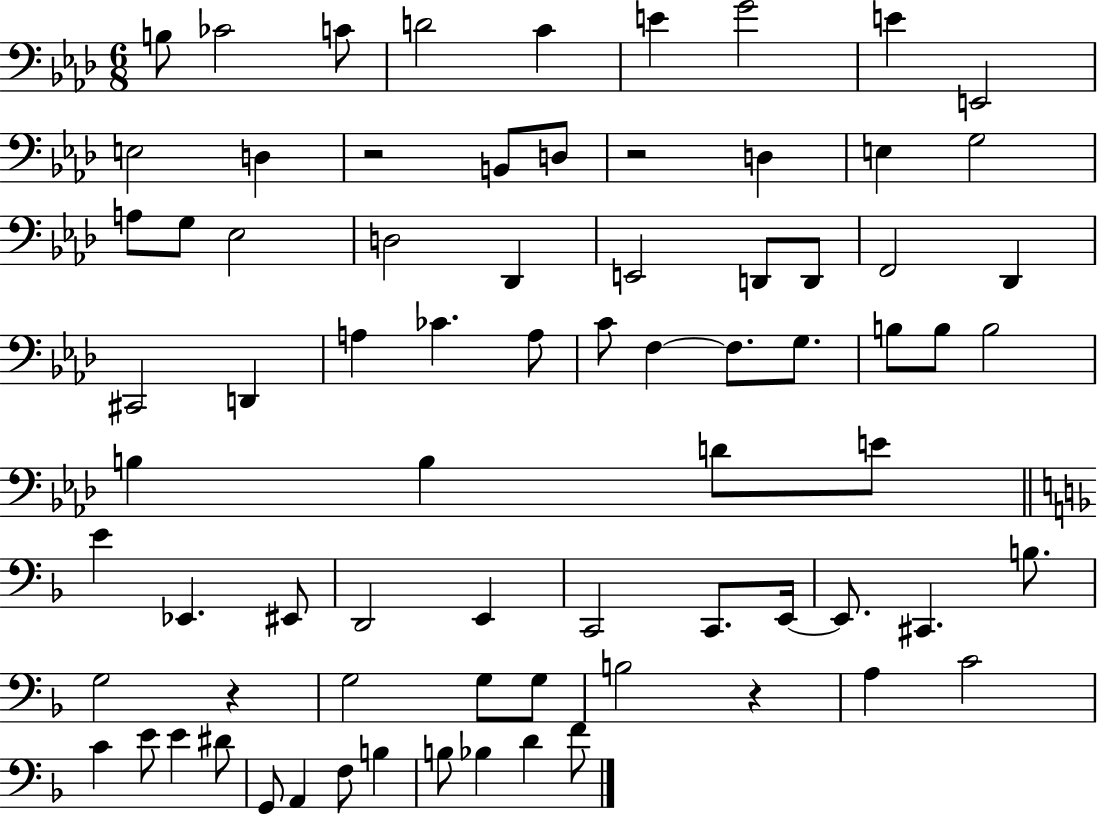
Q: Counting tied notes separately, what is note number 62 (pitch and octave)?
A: E4